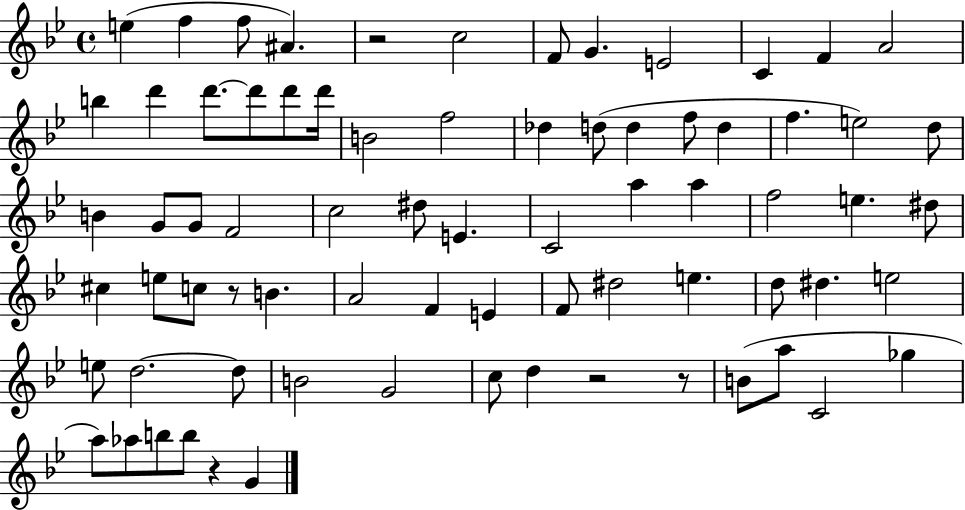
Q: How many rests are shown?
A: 5